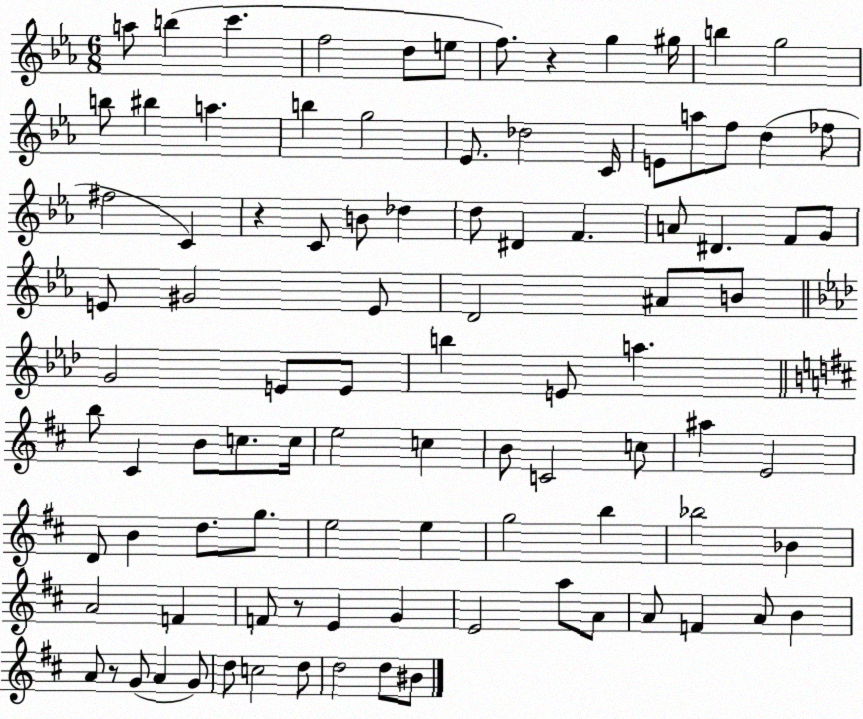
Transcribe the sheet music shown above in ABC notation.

X:1
T:
M:6/8
L:1/8
K:Eb
=a (=b2 c'3 | f4 d =e | f3/2) z2 g2 ^g/2 | =b2 g4 |
=b ^b2 =a3 | =b2 g4 | E3/2 _d4 C/2 | =E =a f (d2 _f |
^f4 C2) | z2 C =B _d2 | d ^D2 F3 | =A ^D3 F G |
=E ^G4 =E | D4 ^A =B ||
K:Ab
G4 =E =E | =b2 =E =a3 ||
K:D
b C2 B =c3/2 =c/2 | e4 =c2 | B =C4 =c | ^a2 E4 |
D B2 d3/2 g3/2 | e4 e2 | g4 b2 | _b4 _B2 |
A4 =F2 | =F z E2 G2 | E4 a A | A =F2 A B2 |
A z (G A2 G) | d =c4 d | d4 d ^B |]